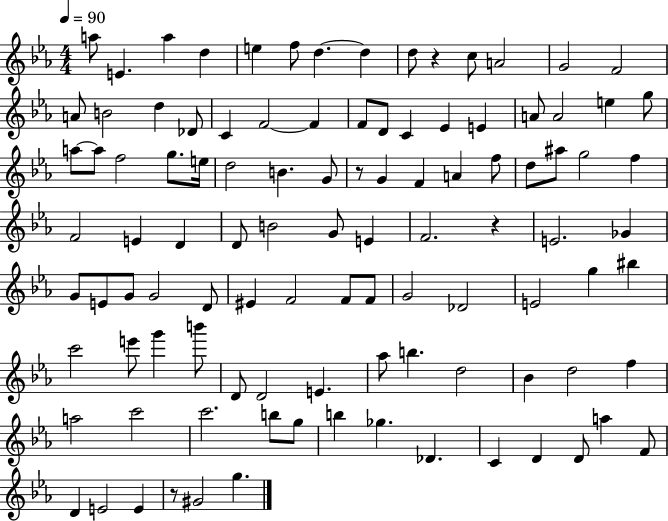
A5/e E4/q. A5/q D5/q E5/q F5/e D5/q. D5/q D5/e R/q C5/e A4/h G4/h F4/h A4/e B4/h D5/q Db4/e C4/q F4/h F4/q F4/e D4/e C4/q Eb4/q E4/q A4/e A4/h E5/q G5/e A5/e A5/e F5/h G5/e. E5/s D5/h B4/q. G4/e R/e G4/q F4/q A4/q F5/e D5/e A#5/e G5/h F5/q F4/h E4/q D4/q D4/e B4/h G4/e E4/q F4/h. R/q E4/h. Gb4/q G4/e E4/e G4/e G4/h D4/e E#4/q F4/h F4/e F4/e G4/h Db4/h E4/h G5/q B#5/q C6/h E6/e G6/q B6/e D4/e D4/h E4/q. Ab5/e B5/q. D5/h Bb4/q D5/h F5/q A5/h C6/h C6/h. B5/e G5/e B5/q Gb5/q. Db4/q. C4/q D4/q D4/e A5/q F4/e D4/q E4/h E4/q R/e G#4/h G5/q.